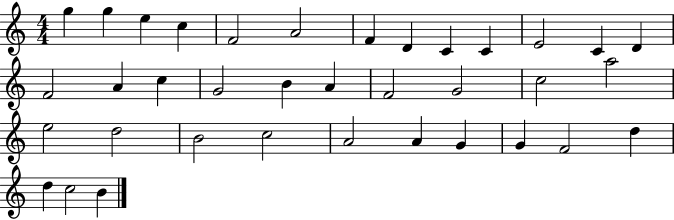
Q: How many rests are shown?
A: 0